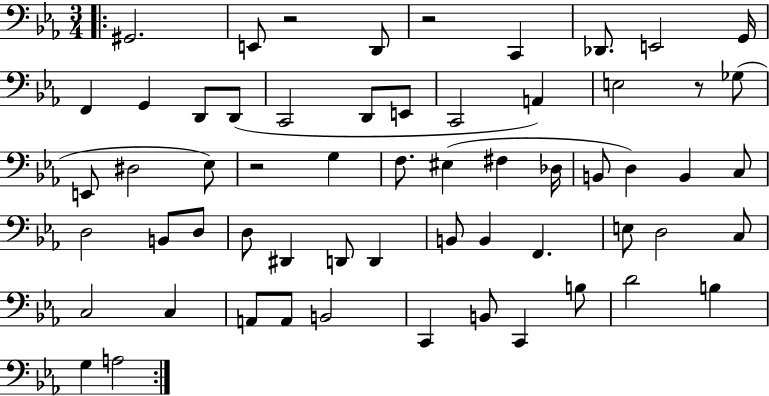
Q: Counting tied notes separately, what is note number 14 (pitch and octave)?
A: E2